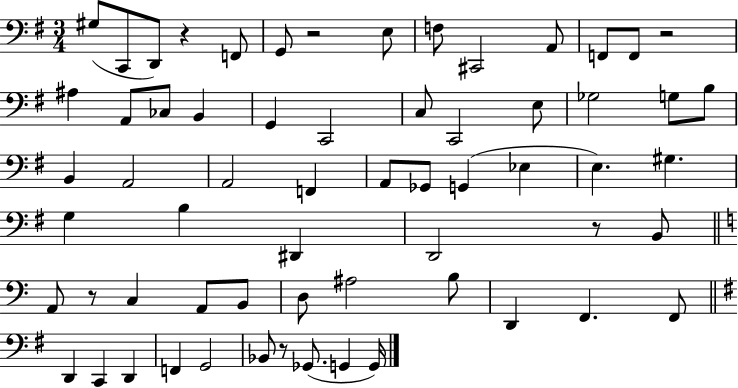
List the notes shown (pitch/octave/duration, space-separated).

G#3/e C2/e D2/e R/q F2/e G2/e R/h E3/e F3/e C#2/h A2/e F2/e F2/e R/h A#3/q A2/e Cb3/e B2/q G2/q C2/h C3/e C2/h E3/e Gb3/h G3/e B3/e B2/q A2/h A2/h F2/q A2/e Gb2/e G2/q Eb3/q E3/q. G#3/q. G3/q B3/q D#2/q D2/h R/e B2/e A2/e R/e C3/q A2/e B2/e D3/e A#3/h B3/e D2/q F2/q. F2/e D2/q C2/q D2/q F2/q G2/h Bb2/e R/e Gb2/e. G2/q G2/s